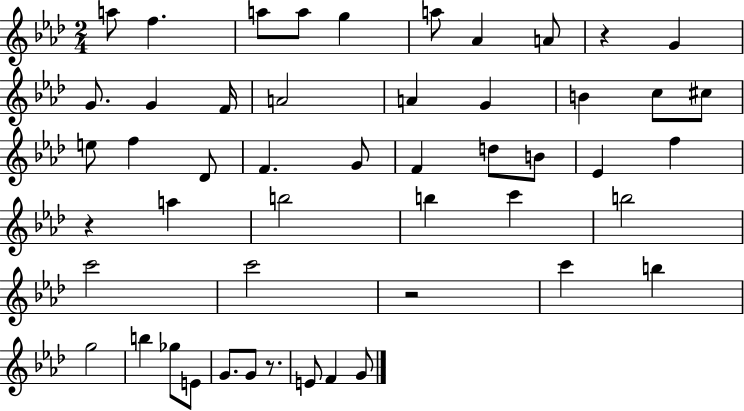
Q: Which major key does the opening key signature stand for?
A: Ab major